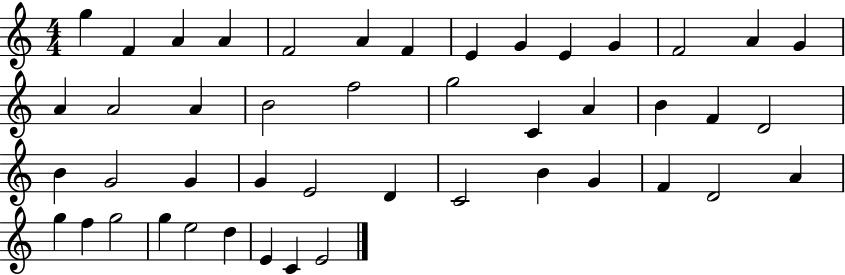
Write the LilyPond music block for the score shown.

{
  \clef treble
  \numericTimeSignature
  \time 4/4
  \key c \major
  g''4 f'4 a'4 a'4 | f'2 a'4 f'4 | e'4 g'4 e'4 g'4 | f'2 a'4 g'4 | \break a'4 a'2 a'4 | b'2 f''2 | g''2 c'4 a'4 | b'4 f'4 d'2 | \break b'4 g'2 g'4 | g'4 e'2 d'4 | c'2 b'4 g'4 | f'4 d'2 a'4 | \break g''4 f''4 g''2 | g''4 e''2 d''4 | e'4 c'4 e'2 | \bar "|."
}